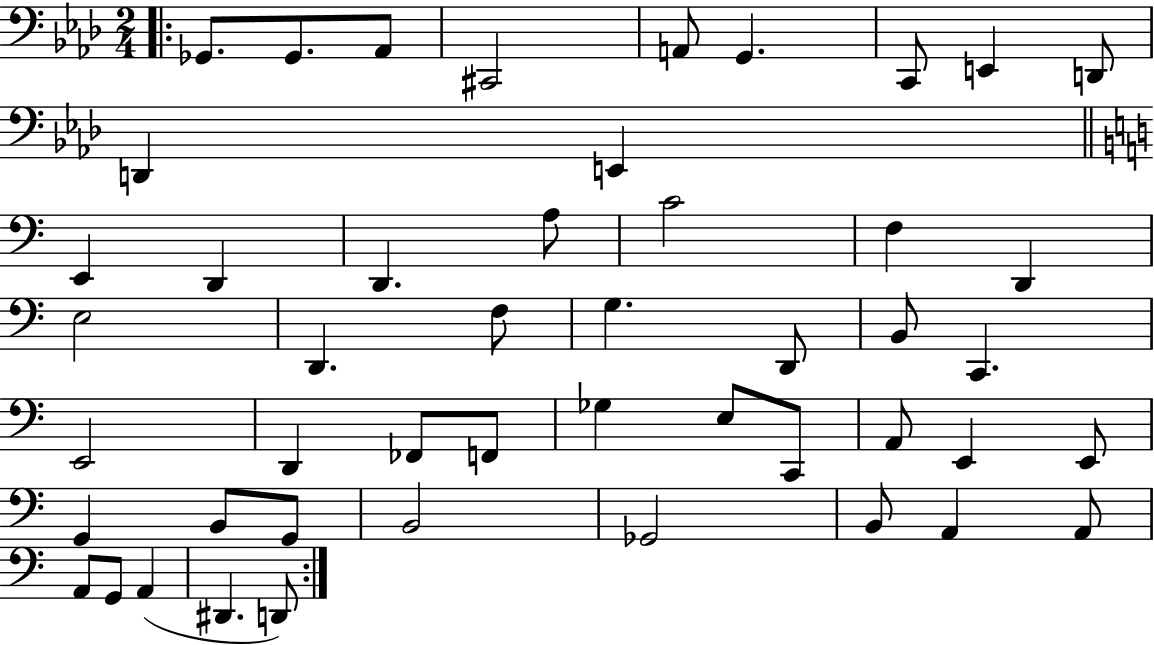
{
  \clef bass
  \numericTimeSignature
  \time 2/4
  \key aes \major
  \repeat volta 2 { \bar ".|:" ges,8. ges,8. aes,8 | cis,2 | a,8 g,4. | c,8 e,4 d,8 | \break d,4 e,4 | \bar "||" \break \key a \minor e,4 d,4 | d,4. a8 | c'2 | f4 d,4 | \break e2 | d,4. f8 | g4. d,8 | b,8 c,4. | \break e,2 | d,4 fes,8 f,8 | ges4 e8 c,8 | a,8 e,4 e,8 | \break g,4 b,8 g,8 | b,2 | ges,2 | b,8 a,4 a,8 | \break a,8 g,8 a,4( | dis,4. d,8) | }
}